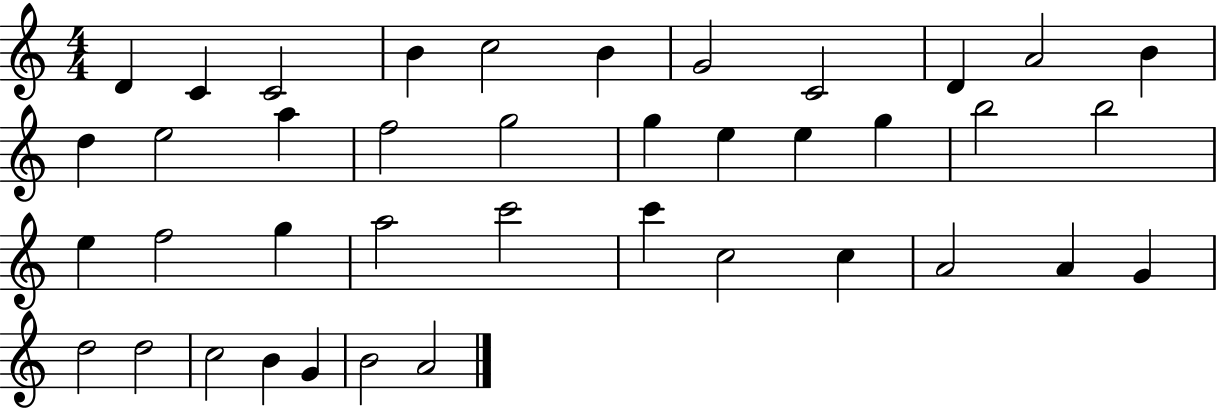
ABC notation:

X:1
T:
M:4/4
L:1/8
K:C
D2 C2 C4 | B2 c4 B2 | G4 C4 | D2 A4 B2 |
d2 e4 a2 | f4 g4 | g2 e2 e2 g2 | b4 b4 |
e2 f4 g2 | a4 c'4 | c'2 c4 c2 | A4 A2 G2 |
d4 d4 | c4 B2 G2 | B4 A4 |]